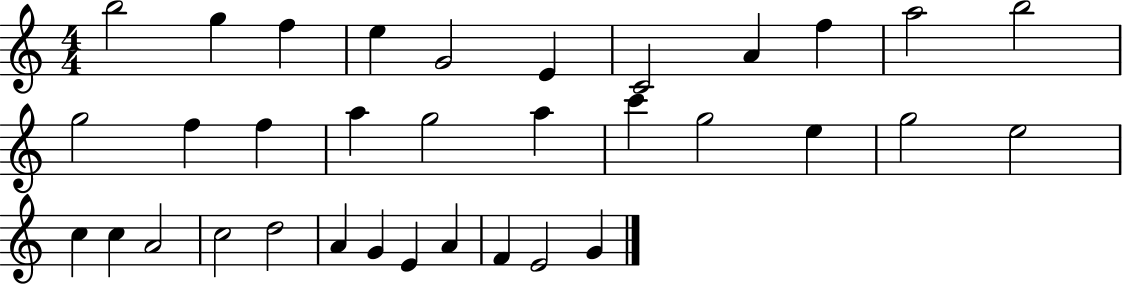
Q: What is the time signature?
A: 4/4